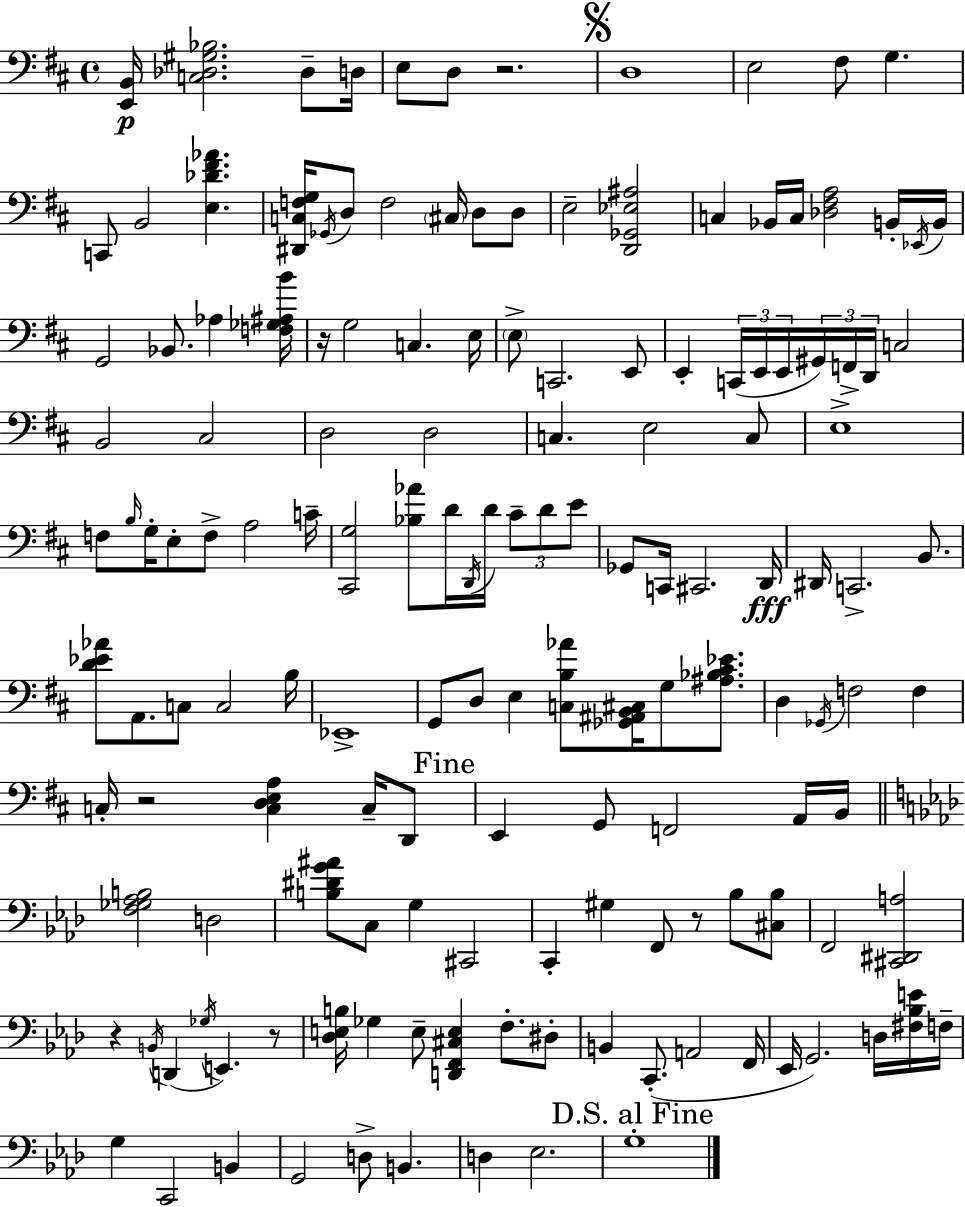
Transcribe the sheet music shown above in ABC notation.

X:1
T:
M:C
L:1/8
K:D clef=bass
!p![E,,B,,]/2 [=C,_D,^G,_B,]6 !tenuto!_D, =D,/2 | E, D, z6 !segno!| D,8 | E,4 F, G,3 |
=C,, B,,4 [E,_DF_A]3 | [^D,,=C,=F,G,]/2 {/_G,,/2} =D, =F,4 ^C,/2 =D, =D, | !tenuto!E,4 [D,,_G,,_E,^A,]4 | =C,2 _B,,/2 =C,/2 [_D,F,A,]4 .=B,,/2 {/_E,,/2} =B,,/2 |
G,,4 _B,,3/2 _A,2 [=F,_G,^A,=B]/2 | z/2 G,4 =C,3 E,/2 | !accent!E, =C,,6 E,, | .E,,2 (3(=C,,/2 E,,/2 E,,/2 (3^G,,/2) !accent!=F,,/2 D,,/2 =C,4 |
B,,4 C,4 | D,4 D,4 | =C,3 E,4 =C, | !accent!E,8 |
=F, {B,/2} .G,/2 .E, !accent!=F, A,4 !tenuto!=C/2 | [C,,G,]4 [_B,_A] D/2 {/D,,/2} D/2 (3!tenuto!C D E | _G,, =C,,/2 ^C,,6 !fff!D,,/2 | ^D,,/2 !accent!=C,,6 B,,3/2 |
[D_E_A] =A,,3/2 =C, =C,4 B,/2 | !accent!_E,,8 | G,, D, E,2 [=C,B,_A] [_G,,^A,,B,,^C,]/2 =G, [^A,_B,^C_E]3/2 | D,2 {/_G,,/2} =F,4 =F,2 |
.=C,/2 z4 [=C,D,E,A,]2 !tenuto!=C,/2 D,, "^Fine"| E,,2 G,, =F,,4 A,,/2 B,,/2 ||
K:Ab clef=bass
[F,_G,A,=B,]4 =D,4 | [=B,^DG^A] C, G,2 ^C,,4 | .C,,2 ^G,2 F,, z B, [^C,B,] | F,,4 [^C,,^D,,=A,]4 |
z2 {/=B,,/2} (=D,,2 {/_G,/2} =E,,3) z | [D,=E,=B,]/2 _G,2 !tenuto!=E, [=D,,F,,^C,=E,]2 .F,3/2 .^D, | =B,,2 (.C,,3/2 =A,,4 F,,/2 | E,,/2 G,,6) =D,/2 [^F,B,=E]/2 !tenuto!=F,/2 |
G,2 C,,4 =B,,2 | G,,4 !accent!=D, =B,,3 | =D,2 E,6 | .G,8 "^D.S. al Fine"|]